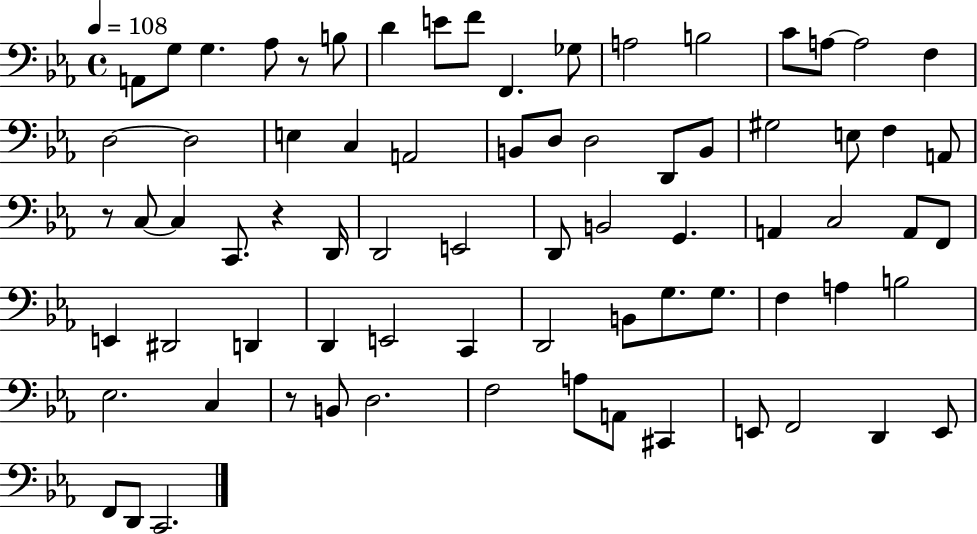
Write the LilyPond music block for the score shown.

{
  \clef bass
  \time 4/4
  \defaultTimeSignature
  \key ees \major
  \tempo 4 = 108
  a,8 g8 g4. aes8 r8 b8 | d'4 e'8 f'8 f,4. ges8 | a2 b2 | c'8 a8~ a2 f4 | \break d2~ d2 | e4 c4 a,2 | b,8 d8 d2 d,8 b,8 | gis2 e8 f4 a,8 | \break r8 c8~ c4 c,8. r4 d,16 | d,2 e,2 | d,8 b,2 g,4. | a,4 c2 a,8 f,8 | \break e,4 dis,2 d,4 | d,4 e,2 c,4 | d,2 b,8 g8. g8. | f4 a4 b2 | \break ees2. c4 | r8 b,8 d2. | f2 a8 a,8 cis,4 | e,8 f,2 d,4 e,8 | \break f,8 d,8 c,2. | \bar "|."
}